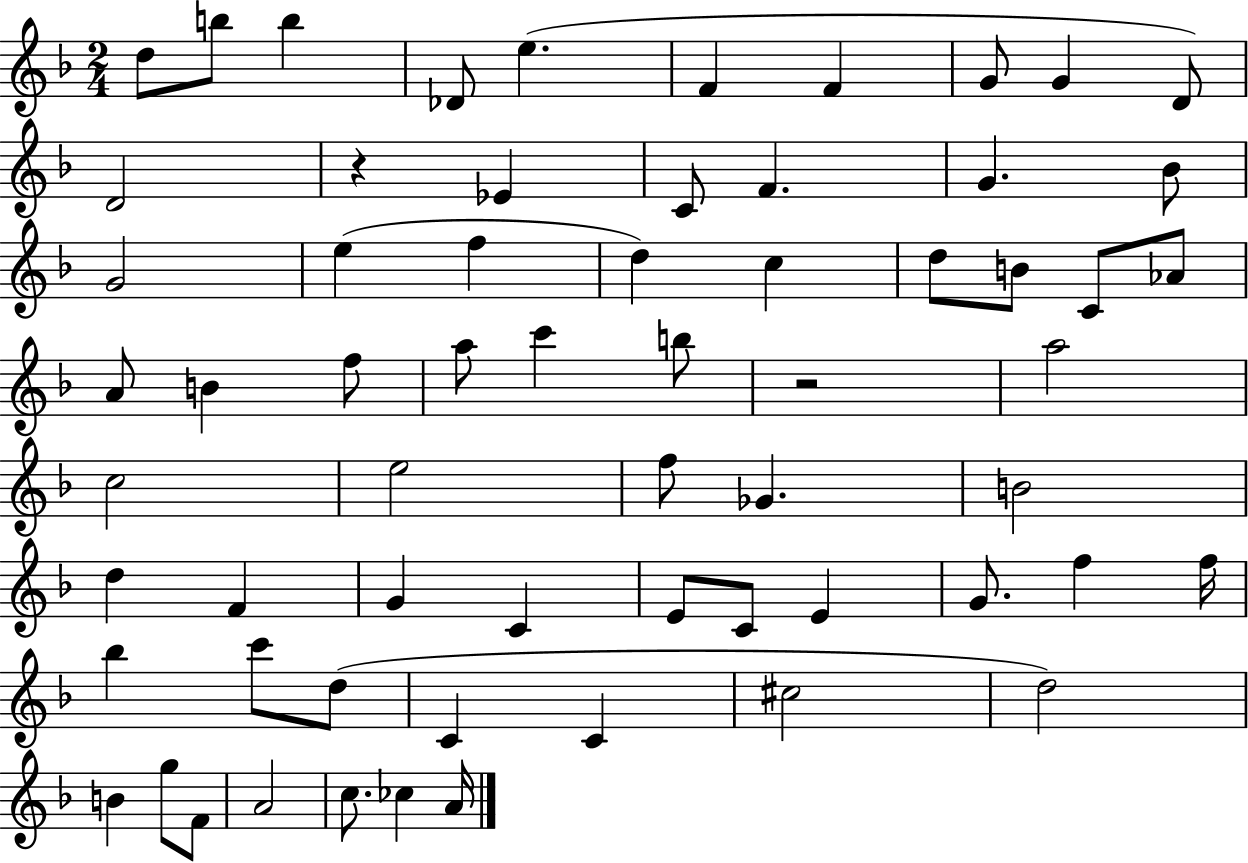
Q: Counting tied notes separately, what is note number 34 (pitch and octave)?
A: E5